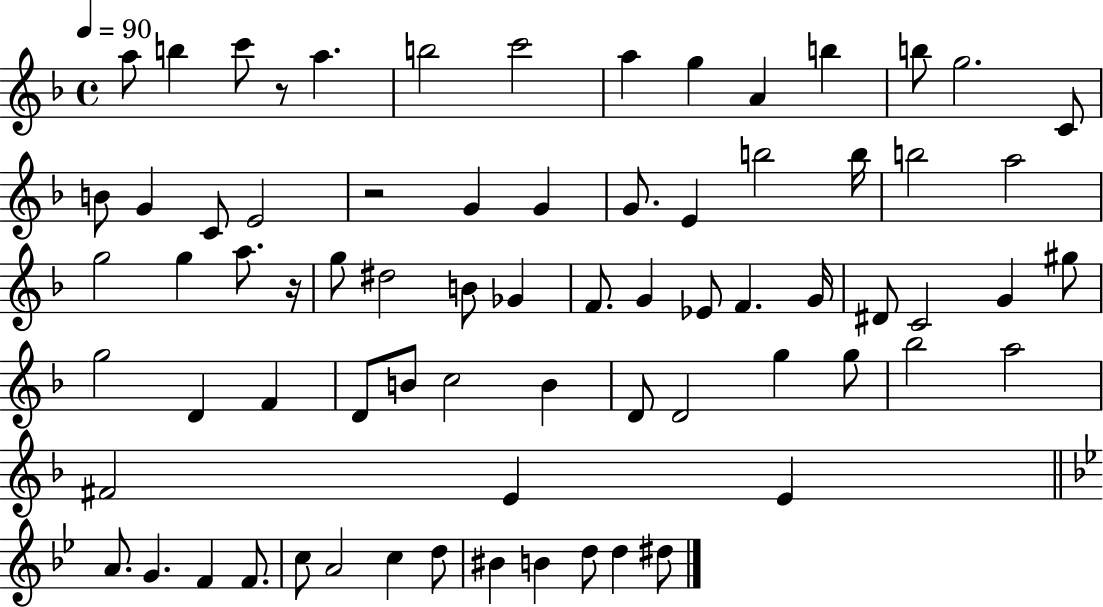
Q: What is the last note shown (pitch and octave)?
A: D#5